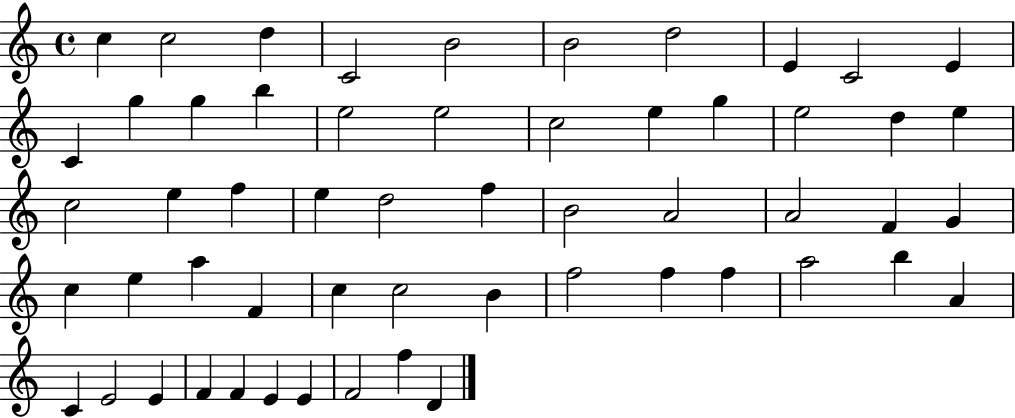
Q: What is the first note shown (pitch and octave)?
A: C5